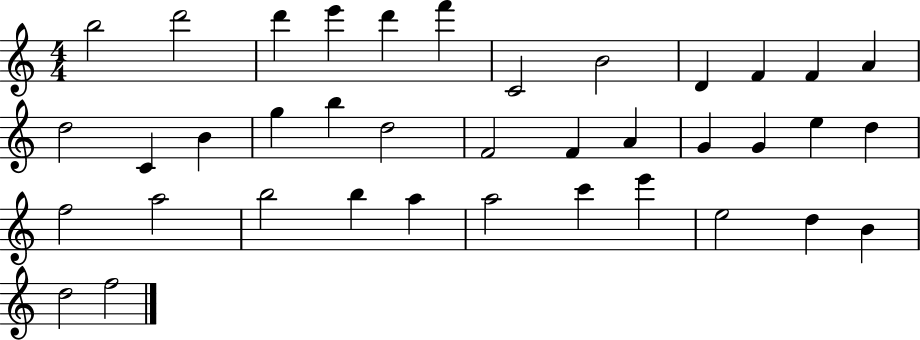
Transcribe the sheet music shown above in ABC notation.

X:1
T:
M:4/4
L:1/8
K:C
b4 d'4 | d'2 e'2 d'2 f'2 | C4 B4 | D2 F2 F2 A2 |
d4 C2 B2 | g2 b2 d4 | F4 F2 A2 | G2 G2 e2 d2 |
f4 a4 | b4 b2 a2 | a4 c'2 e'2 | e4 d2 B2 |
d4 f4 |]